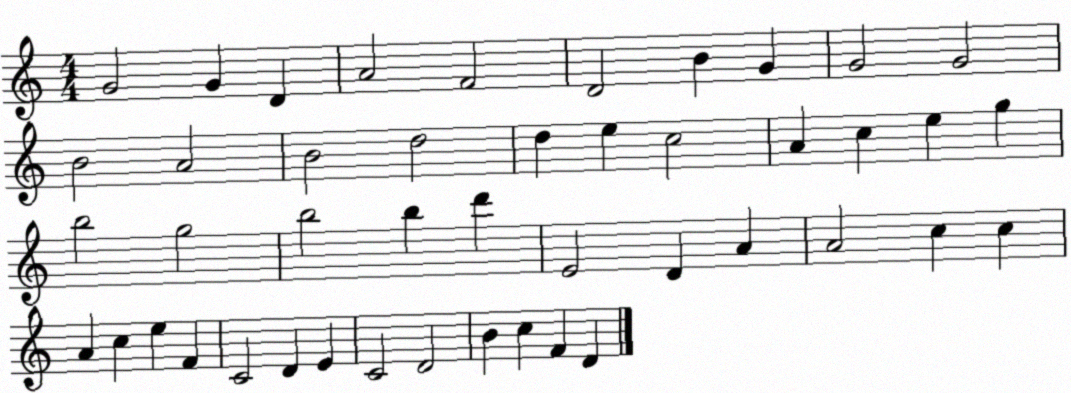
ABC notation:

X:1
T:
M:4/4
L:1/8
K:C
G4 G2 D2 | A4 F4 | D4 B2 G2 | G4 G4 |
B4 A4 | B4 d4 | d2 e2 c4 | A2 c2 e2 g2 |
b4 g4 | b4 b2 d'2 | E4 D2 A2 | A4 c2 c2 |
A2 c2 e2 F2 | C4 D2 E2 | C4 D4 | B2 c2 F2 D2 |]